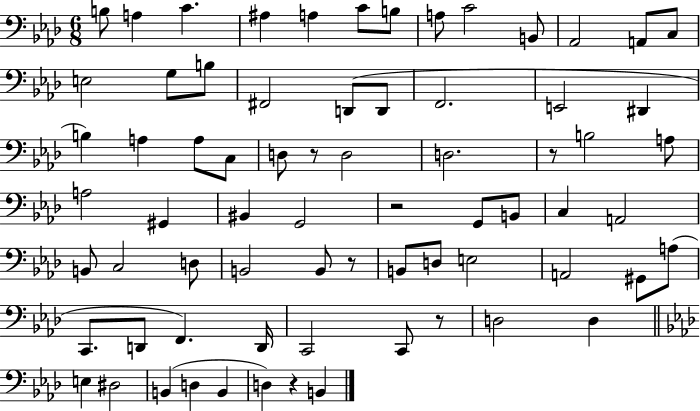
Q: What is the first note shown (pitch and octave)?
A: B3